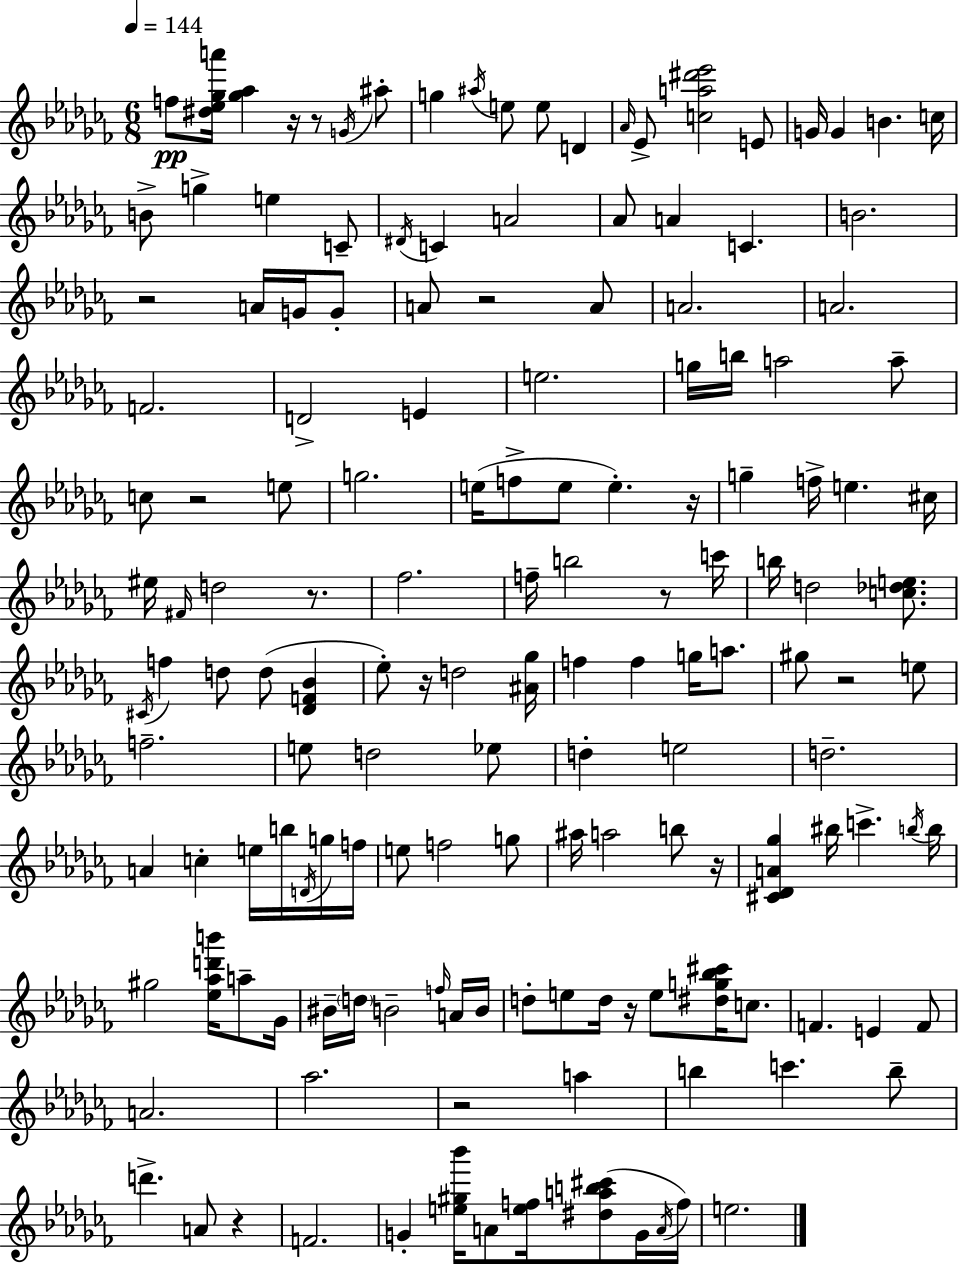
F5/e [D#5,Eb5,Gb5,A6]/s [Gb5,Ab5]/q R/s R/e {G4/s} A#5/e G5/q {A#5/s} E5/e E5/e D4/q {Ab4/s} Eb4/e [C5,A5,D#6,Eb6]/h E4/e G4/s G4/q B4/q. C5/s B4/e G5/q E5/q C4/e {D#4/s} C4/q A4/h Ab4/e A4/q C4/q. B4/h. R/h A4/s G4/s G4/e A4/e R/h A4/e A4/h. A4/h. F4/h. D4/h E4/q E5/h. G5/s B5/s A5/h A5/e C5/e R/h E5/e G5/h. E5/s F5/e E5/e E5/q. R/s G5/q F5/s E5/q. C#5/s E#5/s {F#4/s} D5/h R/e. Fb5/h. F5/s B5/h R/e C6/s B5/s D5/h [C5,Db5,E5]/e. {C#4/s} F5/q D5/e D5/e [Db4,F4,Bb4]/q Eb5/e R/s D5/h [A#4,Gb5]/s F5/q F5/q G5/s A5/e. G#5/e R/h E5/e F5/h. E5/e D5/h Eb5/e D5/q E5/h D5/h. A4/q C5/q E5/s B5/s {D4/s} G5/s F5/s E5/e F5/h G5/e A#5/s A5/h B5/e R/s [C#4,Db4,A4,Gb5]/q B#5/s C6/q. {B5/s} B5/s G#5/h [Eb5,Ab5,D6,B6]/s A5/e Gb4/s B#4/s D5/s B4/h {F5/s} A4/s B4/s D5/e E5/e D5/s R/s E5/e [D#5,G5,Bb5,C#6]/s C5/e. F4/q. E4/q F4/e A4/h. Ab5/h. R/h A5/q B5/q C6/q. B5/e D6/q. A4/e R/q F4/h. G4/q [E5,G#5,Bb6]/s A4/e [E5,F5]/s [D#5,A5,B5,C#6]/e G4/s {A4/s} F5/s E5/h.